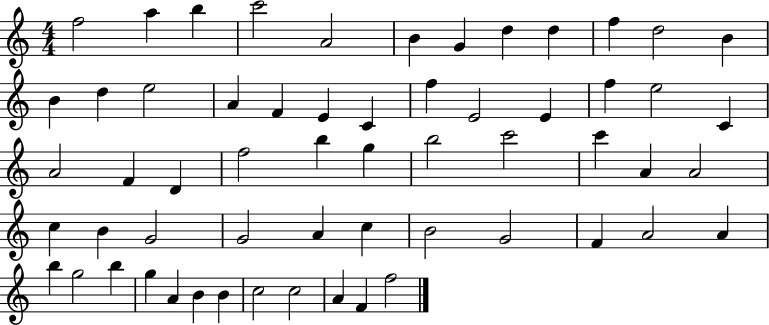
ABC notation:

X:1
T:
M:4/4
L:1/8
K:C
f4 a2 b2 | c'4 A4 | B2 G2 d2 d2 | f2 d4 B2 |
B2 d2 e4 | A2 F2 E2 C2 | f2 E4 E2 | f2 e4 C2 |
A4 F2 D2 | f4 b2 g2 | b4 c'4 | c'2 A2 A4 |
c2 B2 G4 | G4 A2 c2 | B4 G4 | F2 A4 A2 |
b2 g4 b2 | g2 A2 B2 B2 | c4 c4 | A2 F2 f4 |]